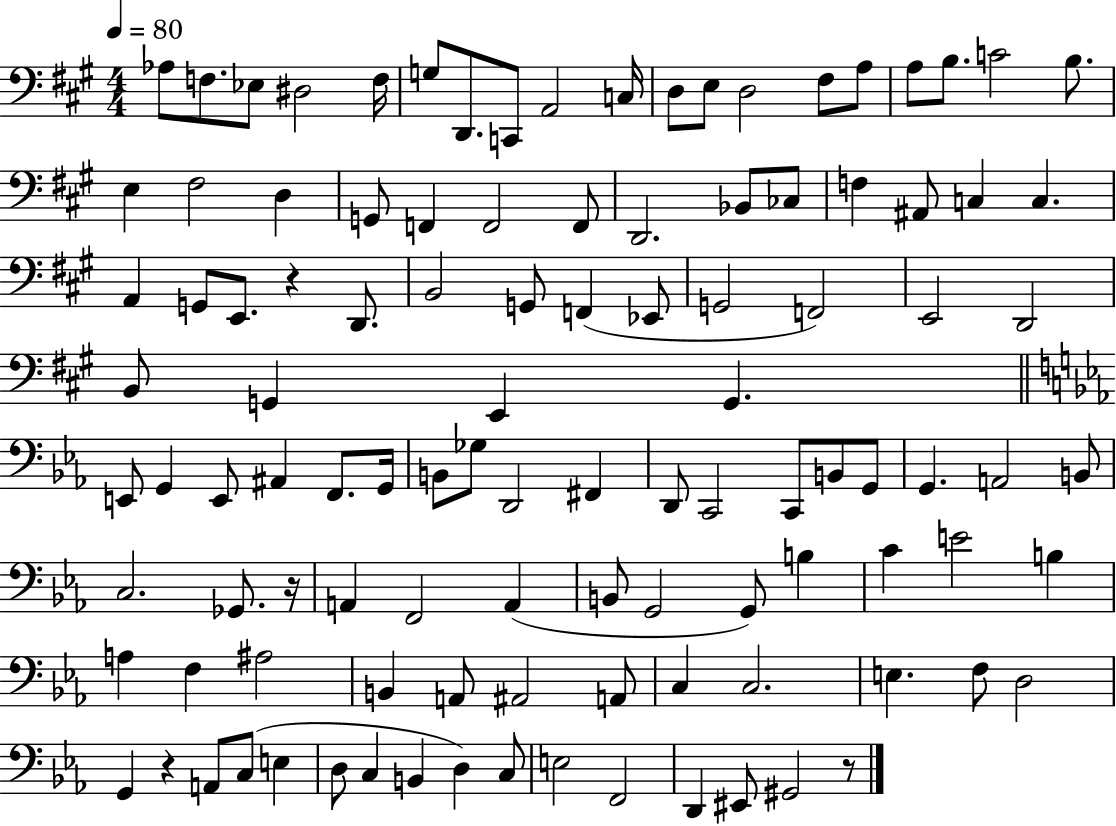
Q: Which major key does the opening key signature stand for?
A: A major